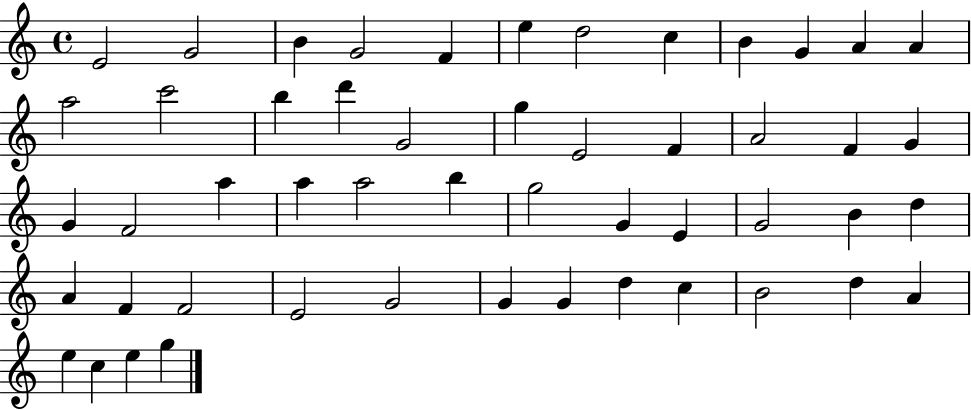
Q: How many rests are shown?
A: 0